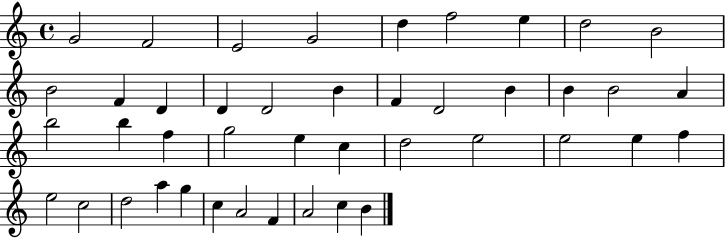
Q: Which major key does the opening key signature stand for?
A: C major